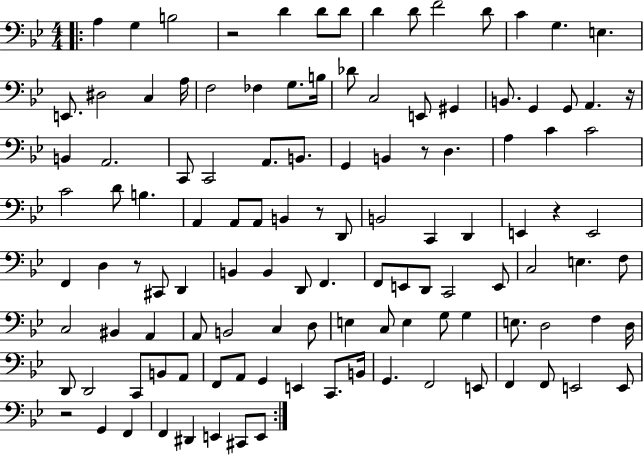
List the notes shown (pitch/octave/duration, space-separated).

A3/q G3/q B3/h R/h D4/q D4/e D4/e D4/q D4/e F4/h D4/e C4/q G3/q. E3/q. E2/e. D#3/h C3/q A3/s F3/h Fb3/q G3/e. B3/s Db4/e C3/h E2/e G#2/q B2/e. G2/q G2/e A2/q. R/s B2/q A2/h. C2/e C2/h A2/e. B2/e. G2/q B2/q R/e D3/q. A3/q C4/q C4/h C4/h D4/e B3/q. A2/q A2/e A2/e B2/q R/e D2/e B2/h C2/q D2/q E2/q R/q E2/h F2/q D3/q R/e C#2/e D2/q B2/q B2/q D2/e F2/q. F2/e E2/e D2/e C2/h E2/e C3/h E3/q. F3/e C3/h B#2/q A2/q A2/e B2/h C3/q D3/e E3/q C3/e E3/q G3/e G3/q E3/e. D3/h F3/q D3/s D2/e D2/h C2/e B2/e A2/e F2/e A2/e G2/q E2/q C2/e. B2/s G2/q. F2/h E2/e F2/q F2/e E2/h E2/e R/h G2/q F2/q F2/q D#2/q E2/q C#2/e E2/e